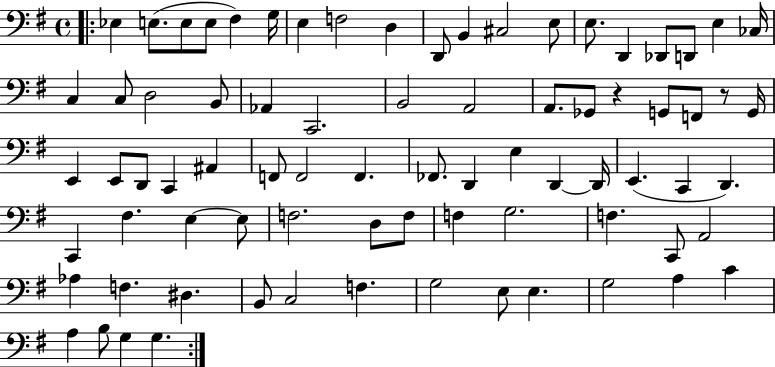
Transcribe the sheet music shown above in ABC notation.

X:1
T:
M:C
L:1/8
K:G clef=bass
|: _E,2 (=E,3/2 =E, =E, F,2) G,/2 | E,2 =F,4 D,2 | D,, B,,2 ^C,4 E, | E,3/2 D,,2 _D,, =D,, E,2 _C,/2 |
C,2 C, D,4 B,, | _A,,2 C,,6 | B,,4 A,,4 | A,,3/2 _G,, z2 =G,, =F,, z =G,,/2 |
E,,2 E,, D,, C,,2 ^A,,2 | =F,, =F,,4 =F,,3 | _F,,3/2 D,,2 E,2 D,,2- D,,/2 | (E,,3 C,,2 D,,3) |
C,,2 F,3 E,2- E, | =F,6 D, =F, | =F,2 G,6 | =F,3 C,, A,,4 |
_A,2 =F,3 ^D,3 | B,, C,4 =F,3 | G,4 E, E,3 | G,4 A,2 C2 |
A,2 B, G,2 G,3 :|